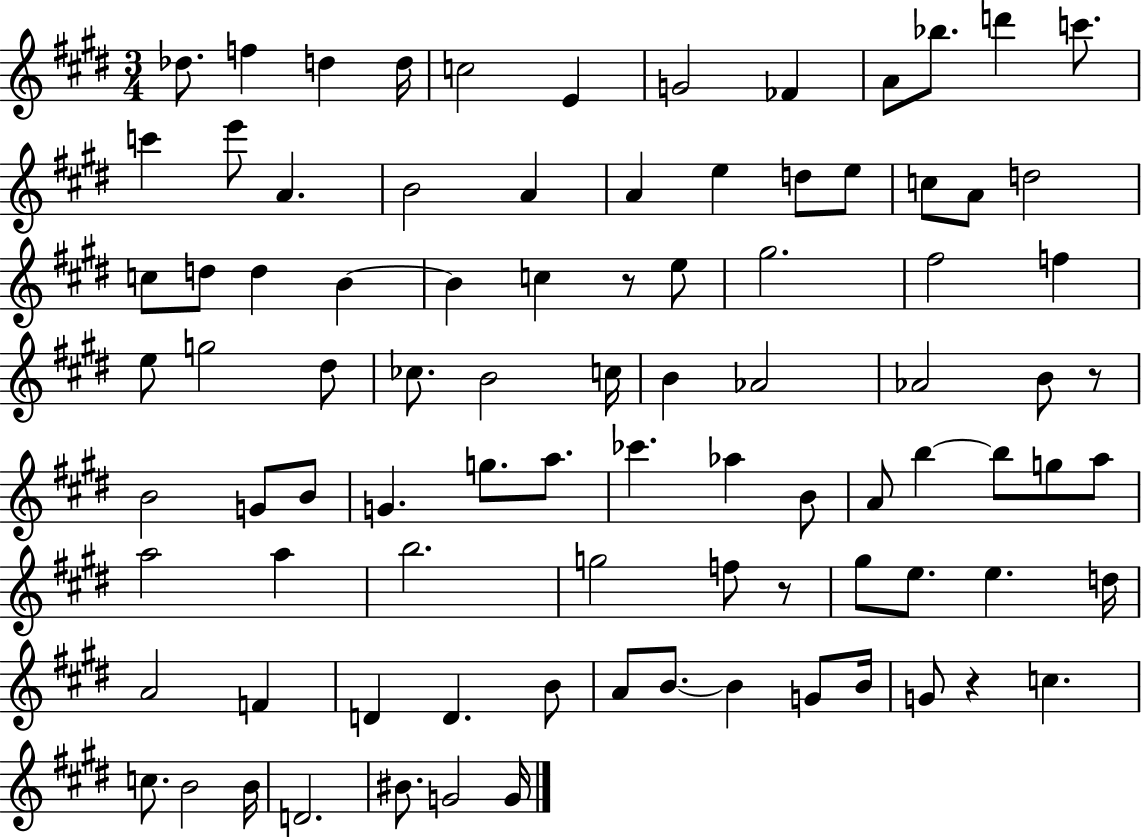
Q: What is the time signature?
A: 3/4